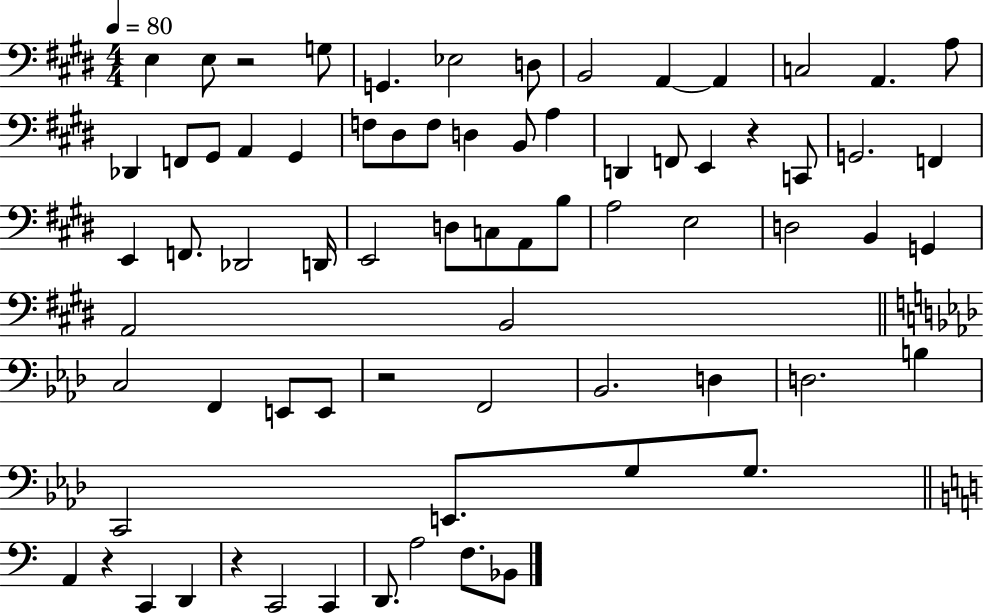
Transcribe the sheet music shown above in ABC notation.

X:1
T:
M:4/4
L:1/8
Q:1/4=80
K:E clef=bass
E,2 E, z4 =G, | =G,,3 _E,4 =D, | B,,4 A,,2- A,,2 | =C,4 A,,3 A, |
_D,,2 =F,, G,, A,,2 G,,2 | =F, D, =F, =D,2 B,, A,2 | =D,,2 =F,, E,,2 z2 =C,, | =G,,6 =F,,2 |
E,,2 =F,,3/2 _D,,4 =D,,/2 | E,,4 =D, =C, A,, B, | A,4 E,4 | =D,4 B,,2 =G,,2 |
A,,4 B,,4 ||
K:Ab clef=bass
C,4 F,,2 =E,, =E,, | z4 F,,4 | B,,6 =D,2 | =D,6 =B,2 |
C,,4 =E,,3/2 G, G,3/2 ||
K:C clef=bass
A,,2 z2 C,,2 D,,2 | z2 C,,4 C,,2 | D,,3/2 A,4 F,3/2 _B,, |]